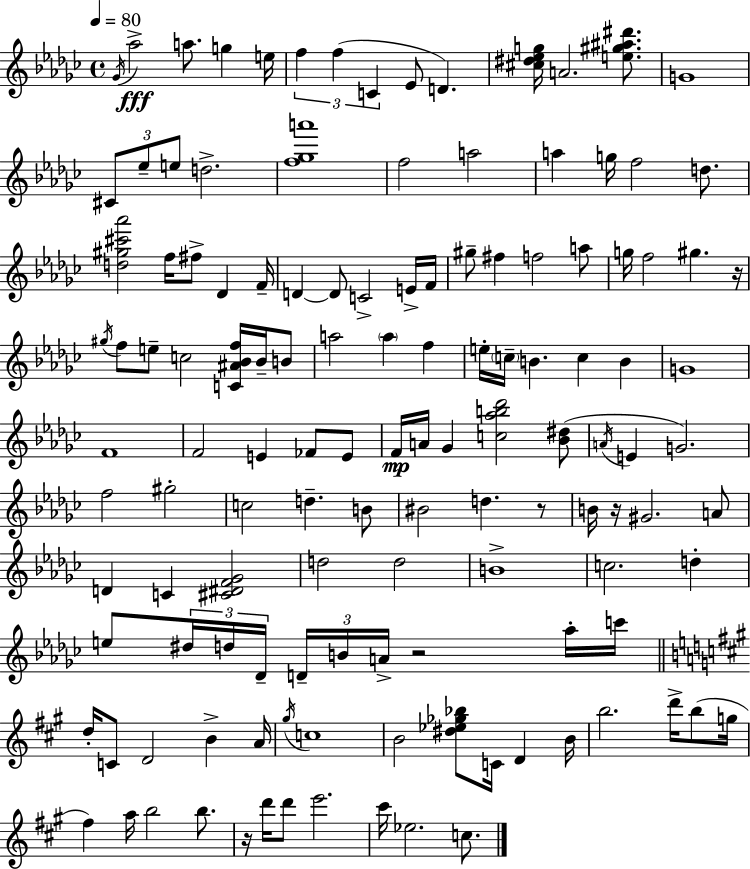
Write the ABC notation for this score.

X:1
T:
M:C
L:1/8
Q:1/4=80
K:Ebm
{/G/2} !fff!!accent!a4 =a3/2 =g2 =e/2 | (3f2 (f2 =C2 E =D3) | [^c^de=g]/2 =A6 [=e^g^a^d']3/2 | =G8 |
(3^C !tenuto!e =e !accent!=d6 | [fg=a']8 | f4 =a4 | =a2 =g/2 f4 =d3/2 |
[=d^g^c'a']4 f/2 !accent!^f _D2 !tenuto!=F/2 | =D2- =D !accent!=C4 !accent!=E/2 F/2 | !tenuto!^g ^f2 =f4 =a | =g/2 f4 ^g3 z/2 |
{/^g/2} f !tenuto!=e =c4 [=C^ABf]/2 !tenuto!B/2 =B | =a4 =a2 f2 | .=e/2 !tenuto!=c/2 =B3 =c2 =B2 | =G8 |
F8 | F4 =E2 _F =E | !mp!F/2 =A/2 G2 [=c_a=bd']4 ([_B^d] | {/=A/2} =E2 =G6) |
f4 .^g4 | =c4 !tenuto!=d3 =B | ^B4 =d3 z | =B/2 z/2 ^G6 =A |
=D2 =C2 [^C^DFG]4 | =d4 =d4 | !accent!=B8 | =c6 .=d2 |
=e (3^d/2 =d/2 !tenuto!_D/2 (3!tenuto!=D/2 =B/2 !accent!=A/2 z4 ._a/2 =c'/2 ||
K:A
.d/2 =C D4 !accent!B2 A/2 | {/g/2} =c8 | B4 [^d_e_g_b] =C/2 =D2 =B/2 | b6 !accent!d'/2 (b =g/2 |
f2) a/2 b4 b3/2 | z/2 d'/2 d' e'6 | c'/2 _e6 =c3/2 |]